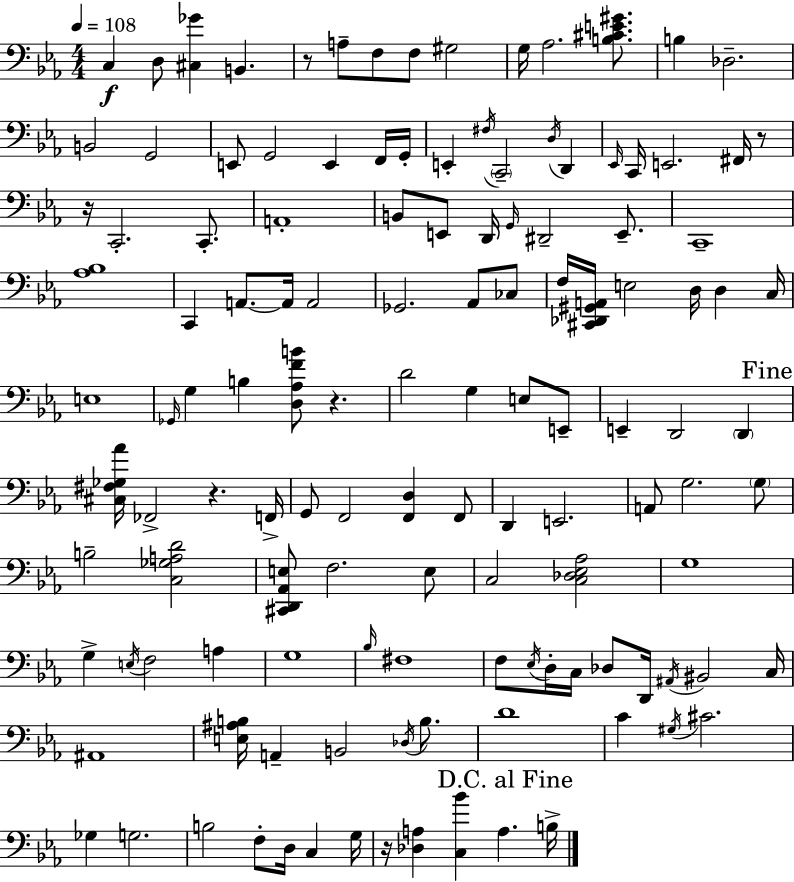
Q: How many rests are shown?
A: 6